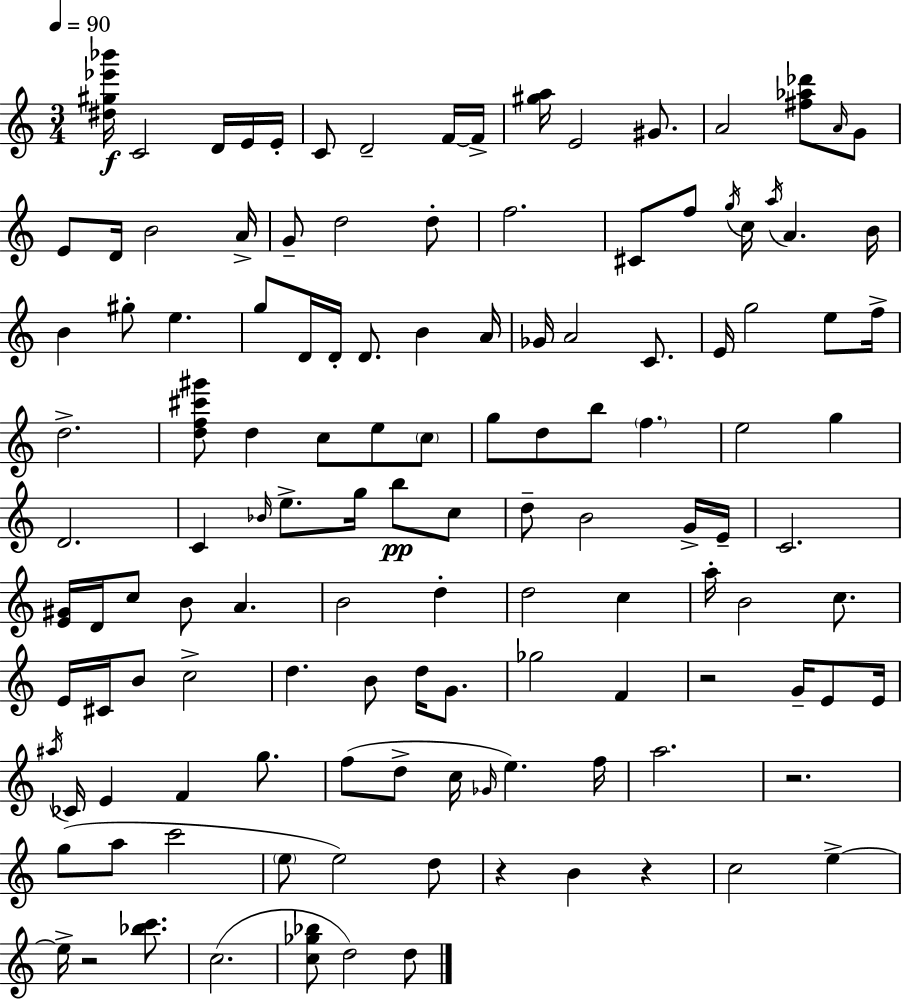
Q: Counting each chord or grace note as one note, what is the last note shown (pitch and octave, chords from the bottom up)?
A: D5